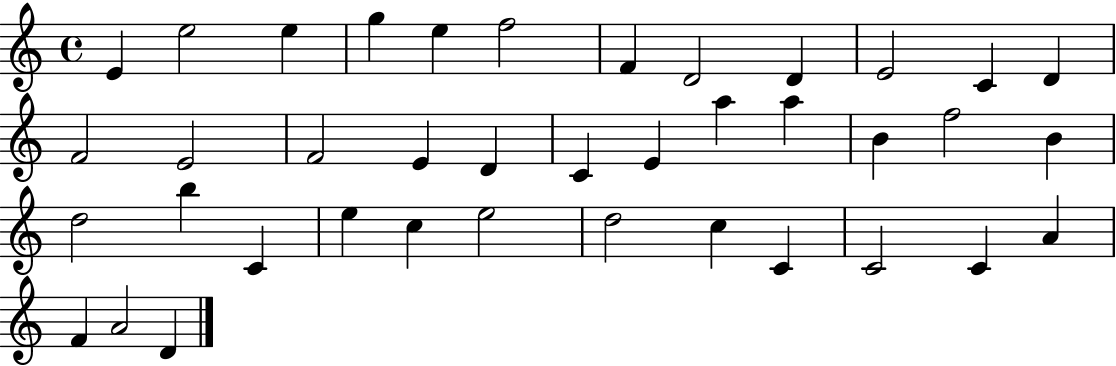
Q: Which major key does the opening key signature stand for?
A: C major